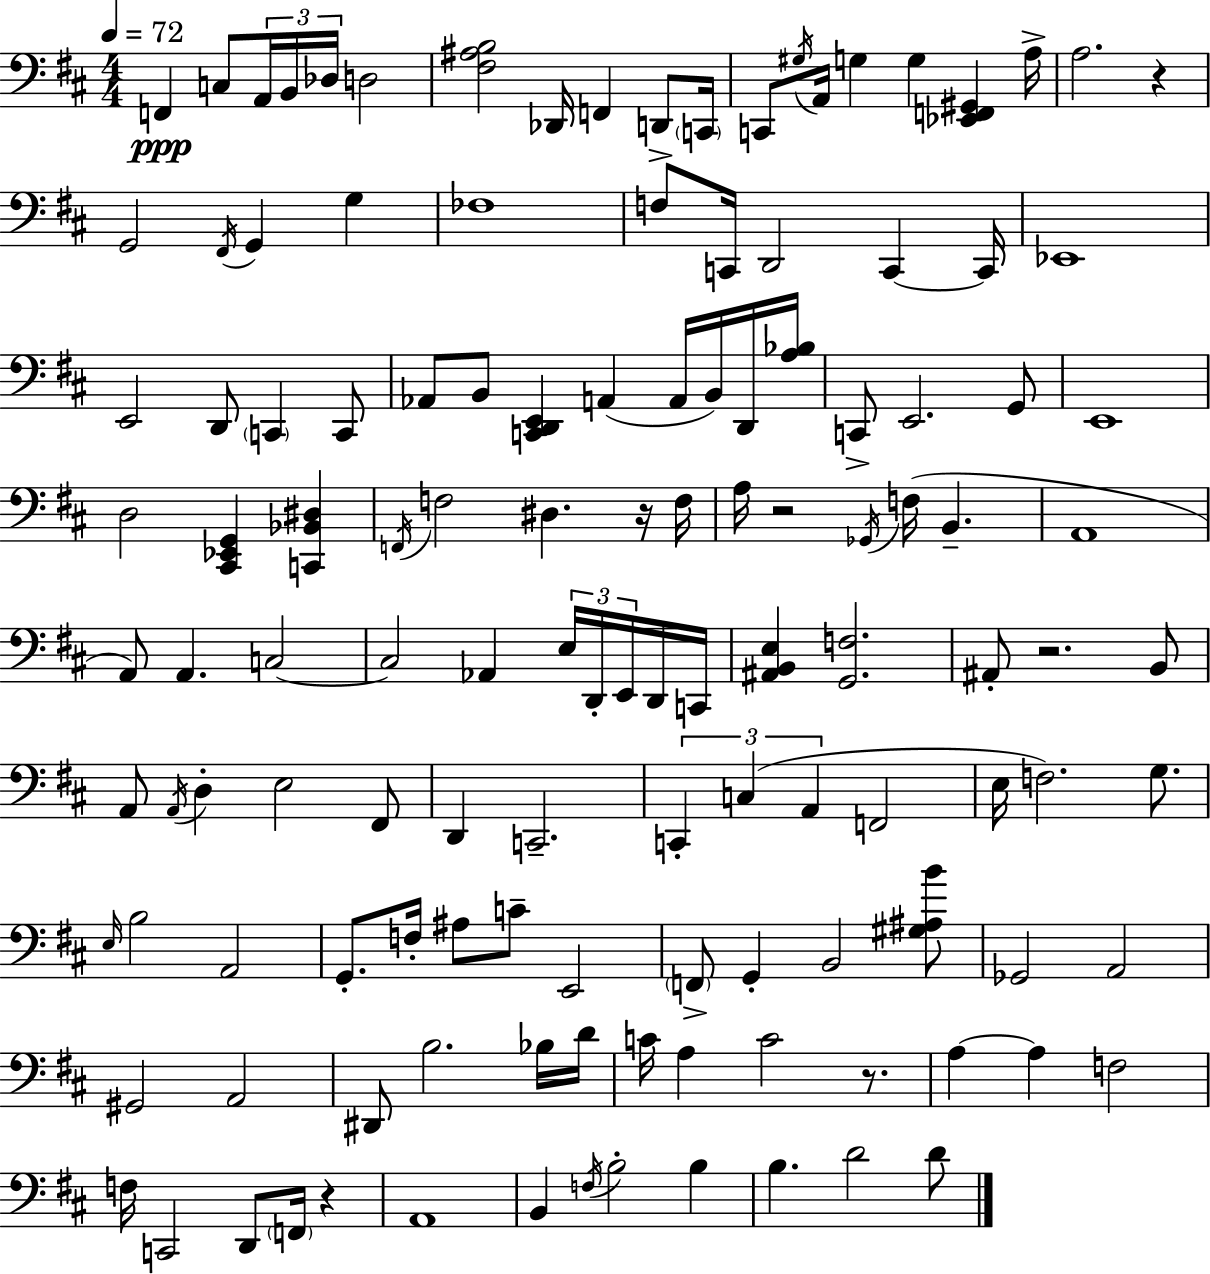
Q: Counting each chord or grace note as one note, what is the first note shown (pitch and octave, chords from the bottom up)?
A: F2